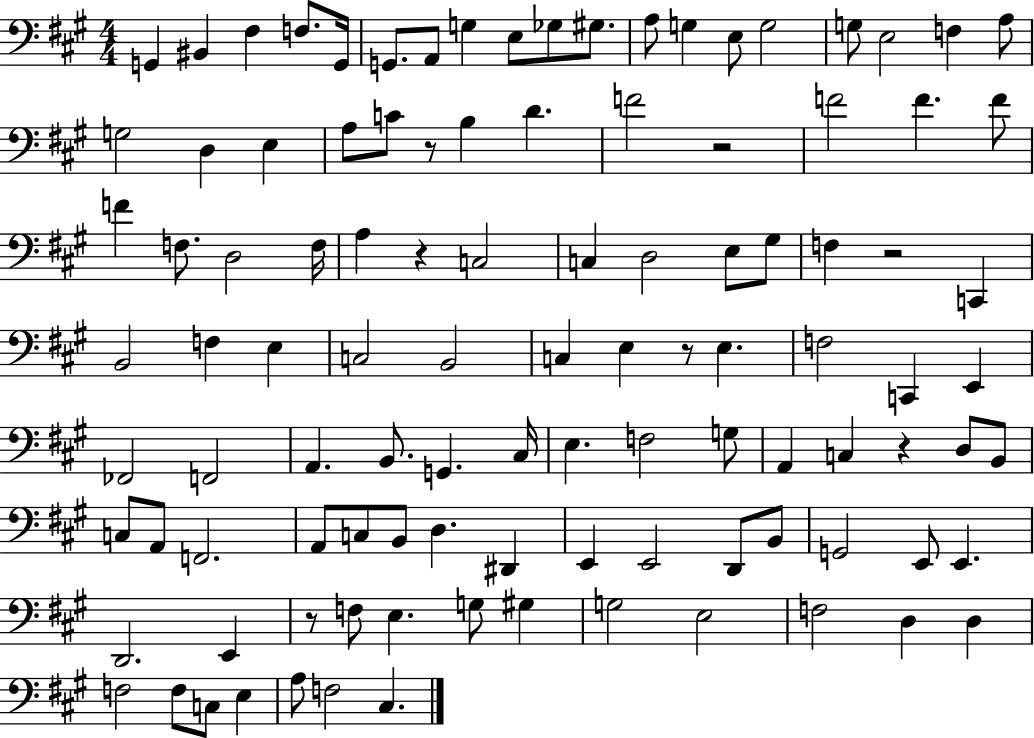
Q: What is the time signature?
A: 4/4